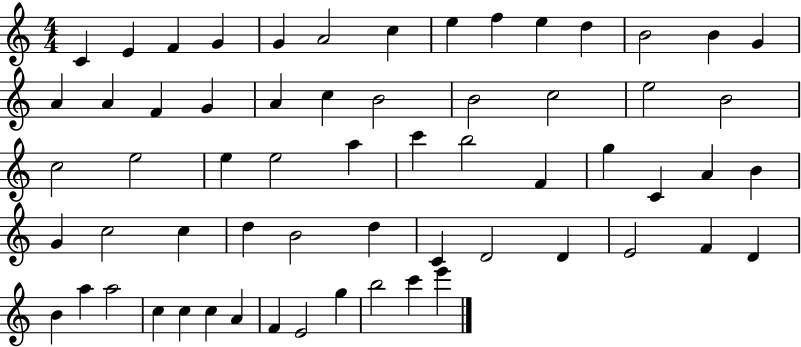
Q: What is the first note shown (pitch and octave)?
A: C4